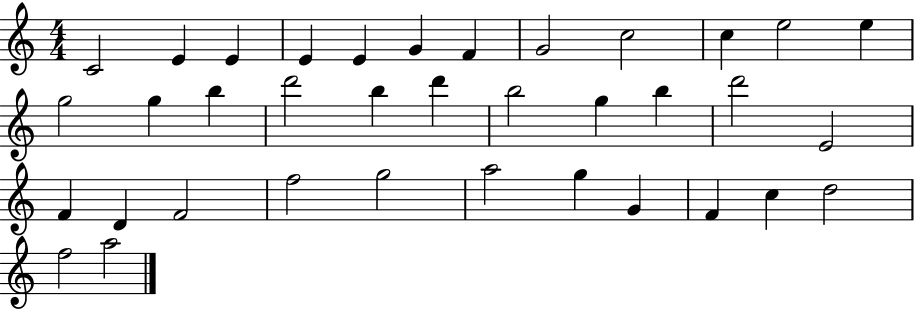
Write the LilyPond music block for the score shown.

{
  \clef treble
  \numericTimeSignature
  \time 4/4
  \key c \major
  c'2 e'4 e'4 | e'4 e'4 g'4 f'4 | g'2 c''2 | c''4 e''2 e''4 | \break g''2 g''4 b''4 | d'''2 b''4 d'''4 | b''2 g''4 b''4 | d'''2 e'2 | \break f'4 d'4 f'2 | f''2 g''2 | a''2 g''4 g'4 | f'4 c''4 d''2 | \break f''2 a''2 | \bar "|."
}